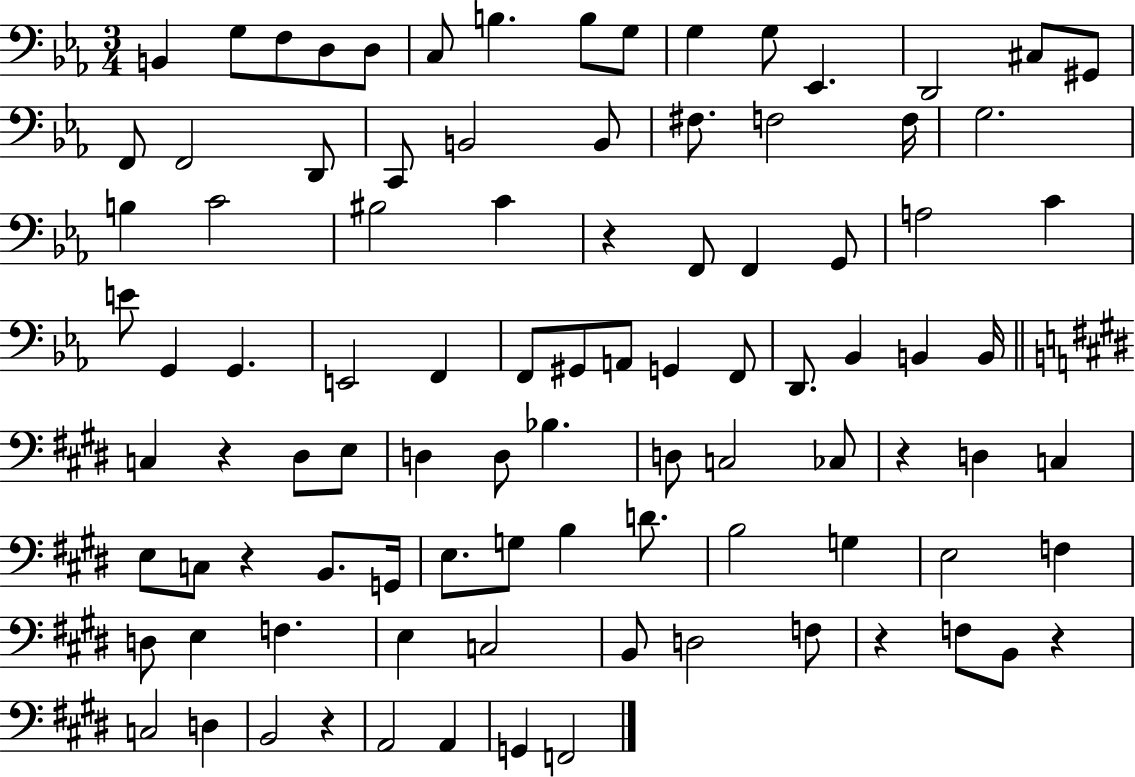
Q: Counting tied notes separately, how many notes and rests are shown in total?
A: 95